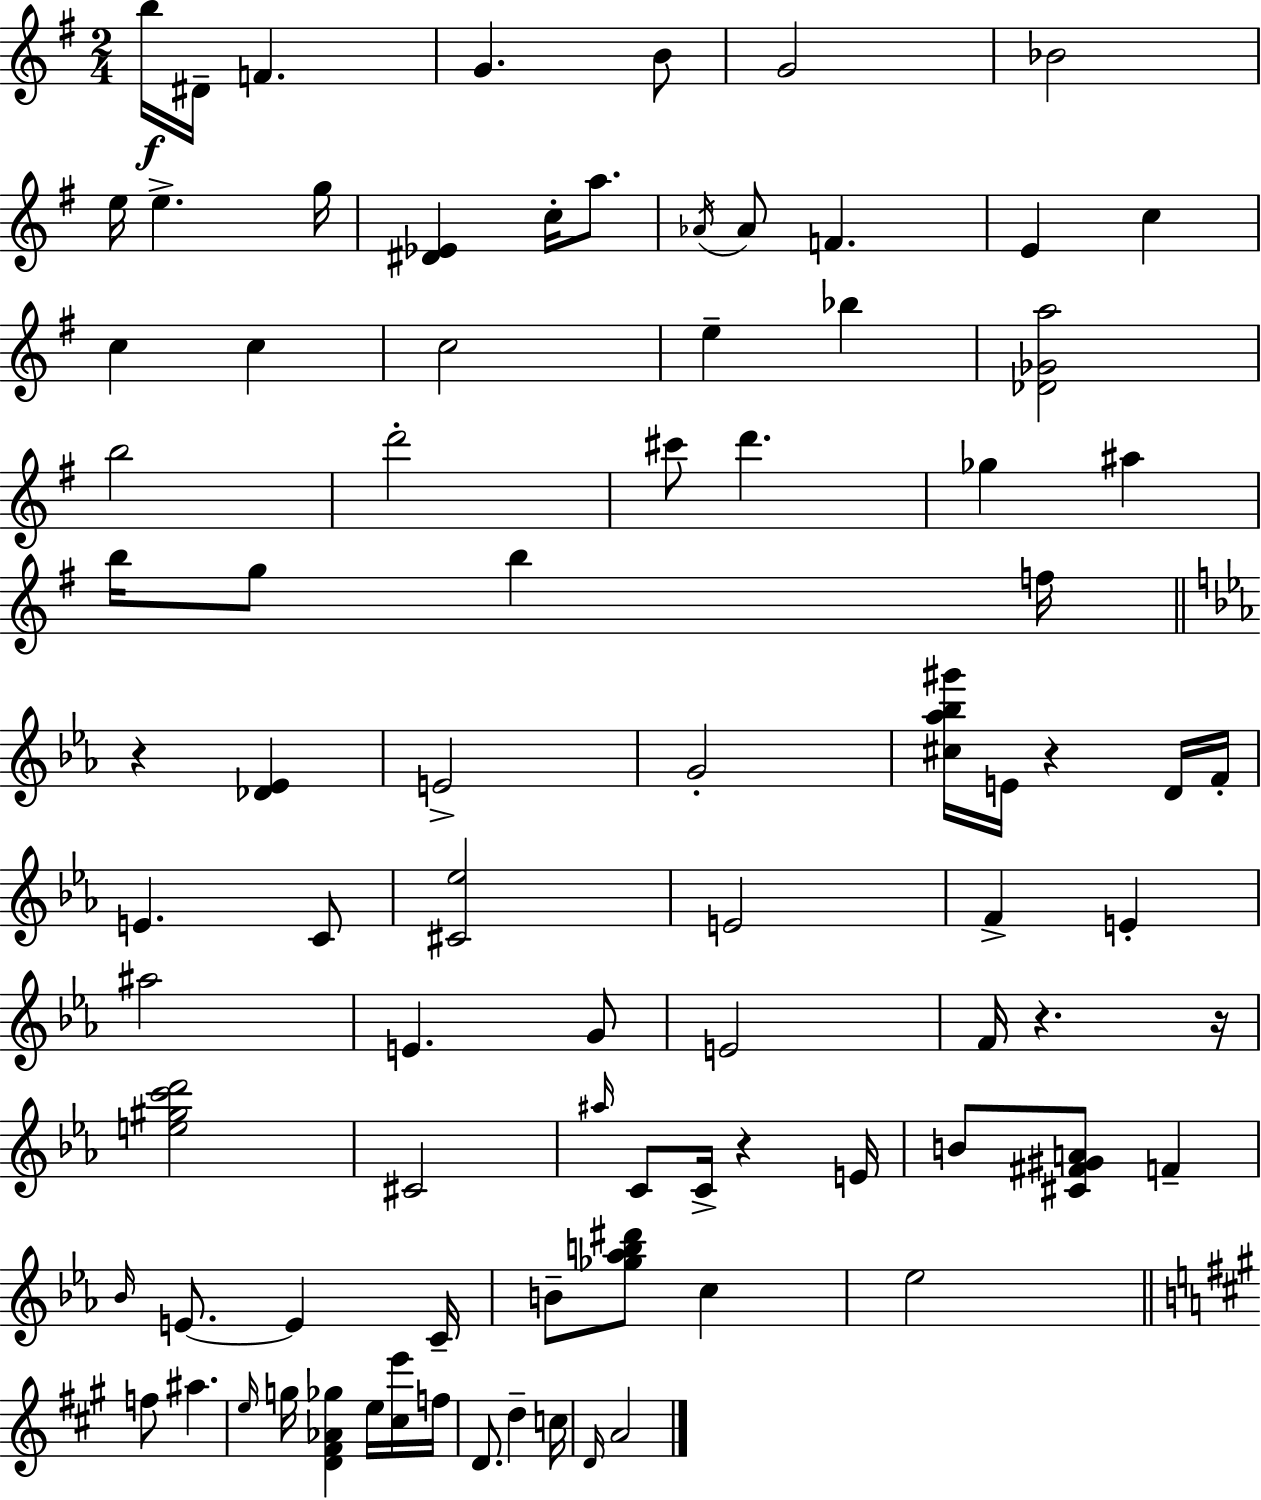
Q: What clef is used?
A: treble